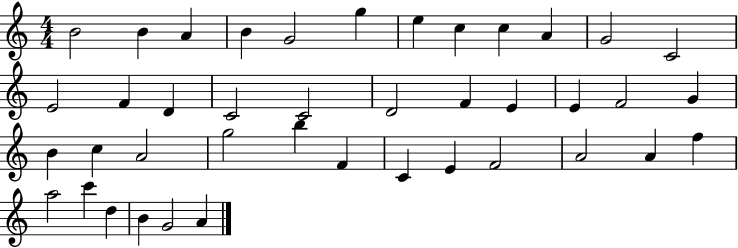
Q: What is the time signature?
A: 4/4